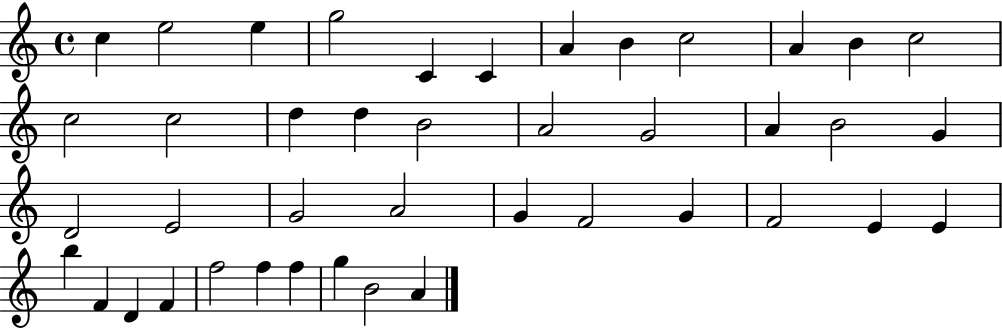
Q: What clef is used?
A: treble